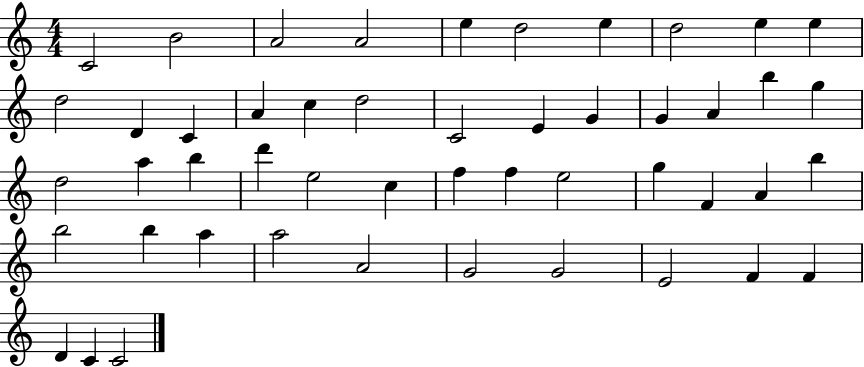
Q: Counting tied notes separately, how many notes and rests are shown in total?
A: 49